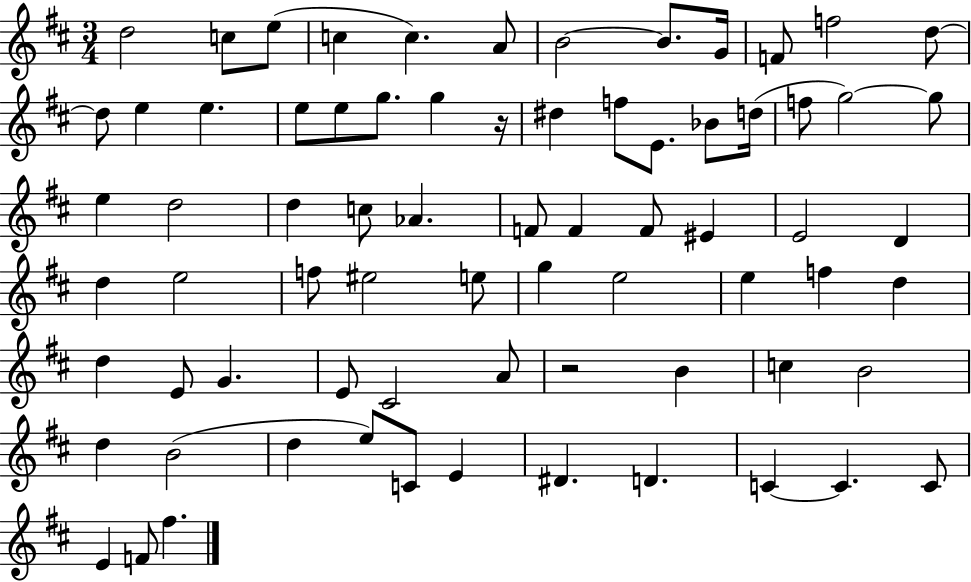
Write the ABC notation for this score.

X:1
T:
M:3/4
L:1/8
K:D
d4 =c (e | =c2 =c3) A | B4- B3/2 G/2 | =F =f4 d- |
d e2 e3 | e e g3/2 g2 z/2 | ^d2 =f E3/2 _B (=d/2 | =f g4-) g |
e2 d4 | d2 =c _A3 | =F =F2 =F ^E2 | E4 D2 |
d2 e4 | =f ^e4 =e | g2 e4 | e2 =f2 d2 |
d2 E G3 | E C4 A | z4 B2 | =c2 B4 |
d2 (B4 | d2 e) =C E2 | ^D3 =D3 | =C2- =C3 =C |
E2 =F ^f3 |]